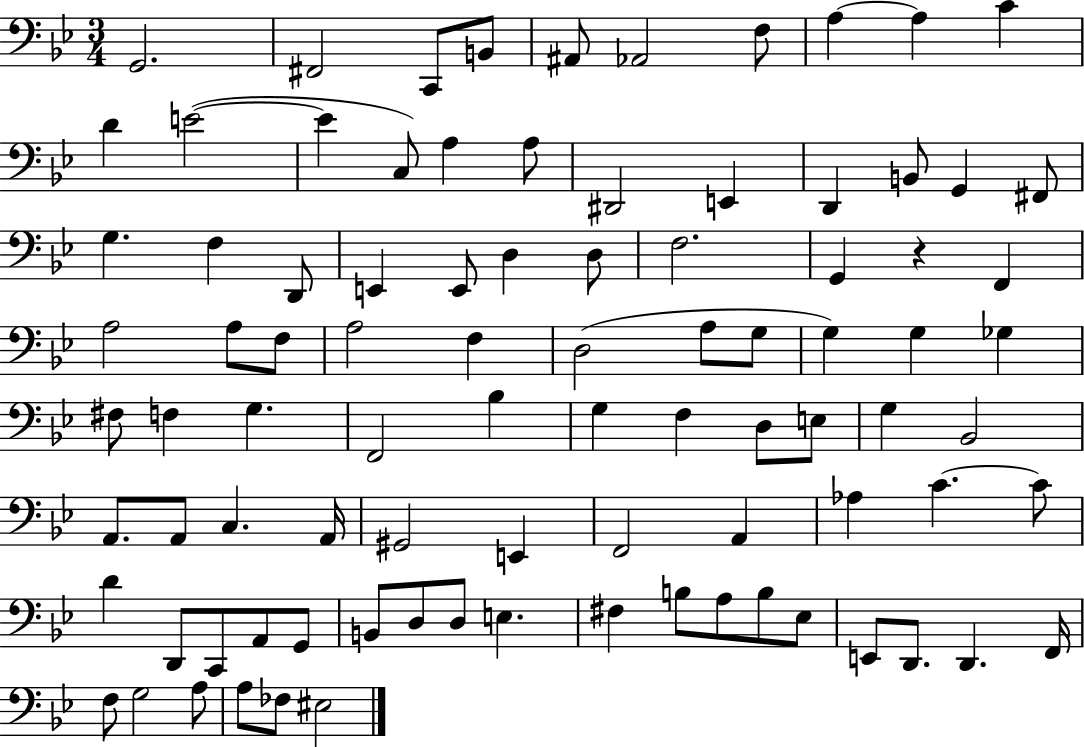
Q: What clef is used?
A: bass